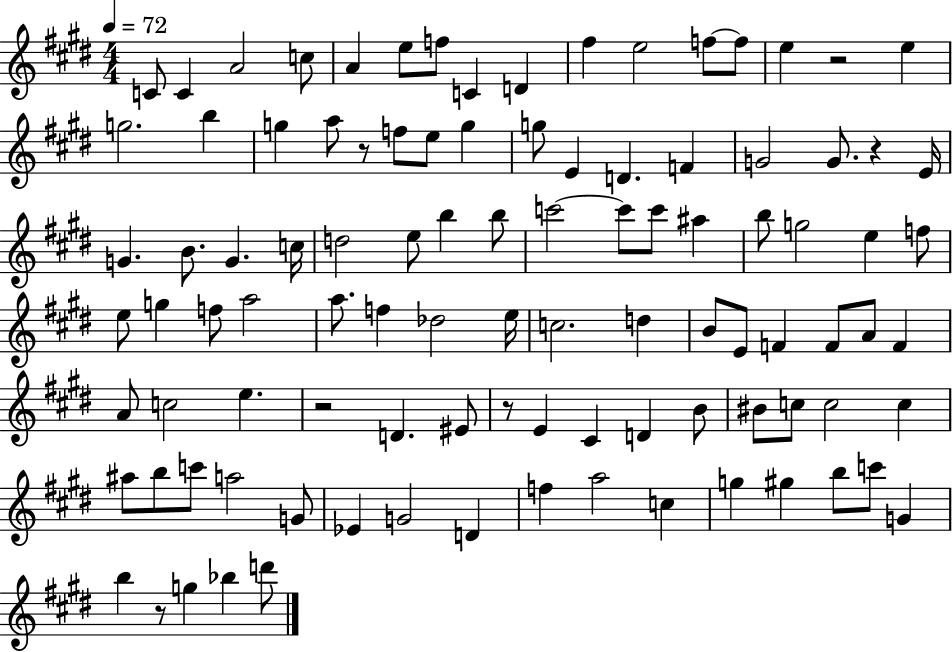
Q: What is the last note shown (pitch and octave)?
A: D6